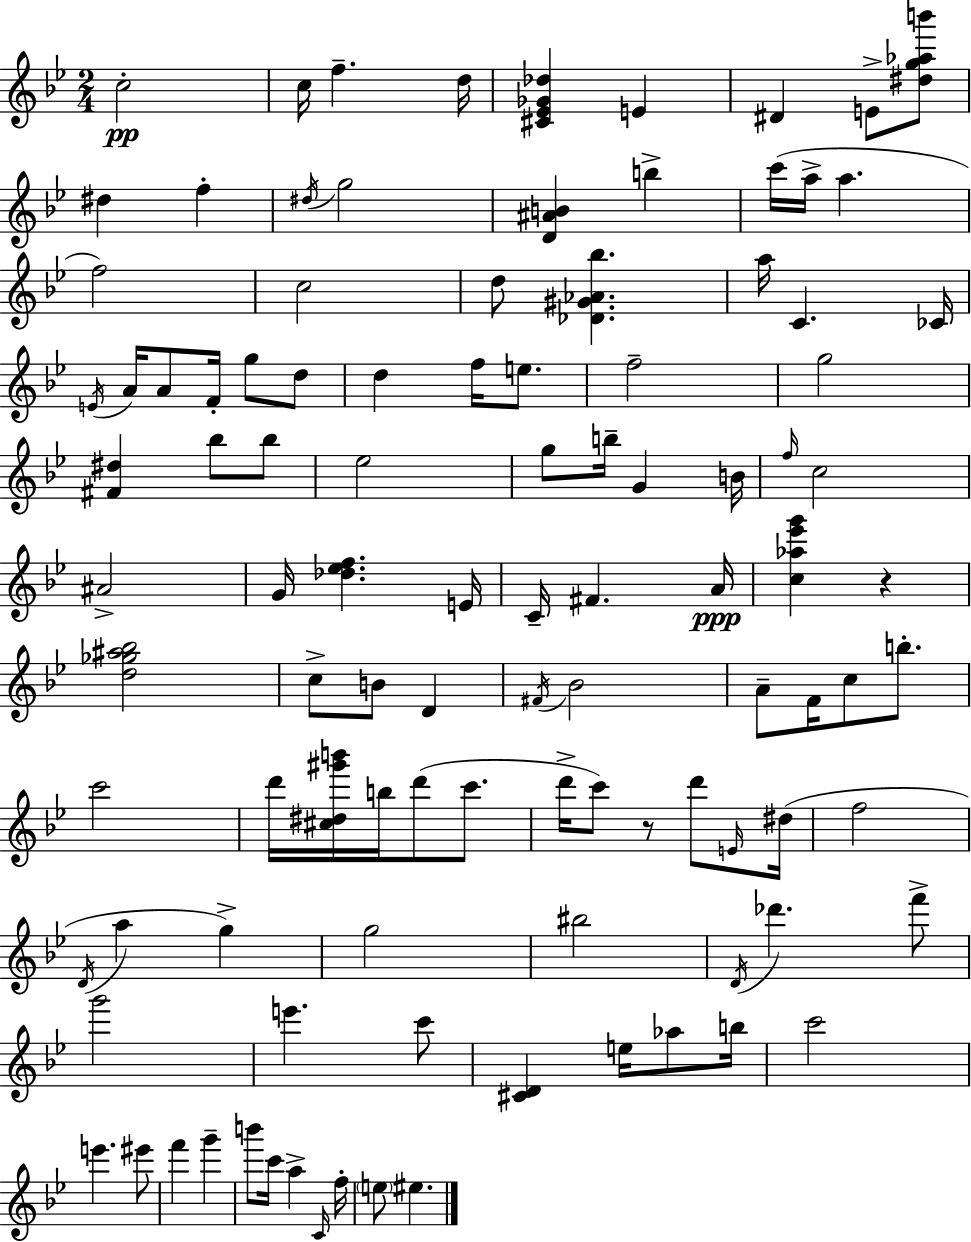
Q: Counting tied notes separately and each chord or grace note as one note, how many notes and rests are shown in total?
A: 105